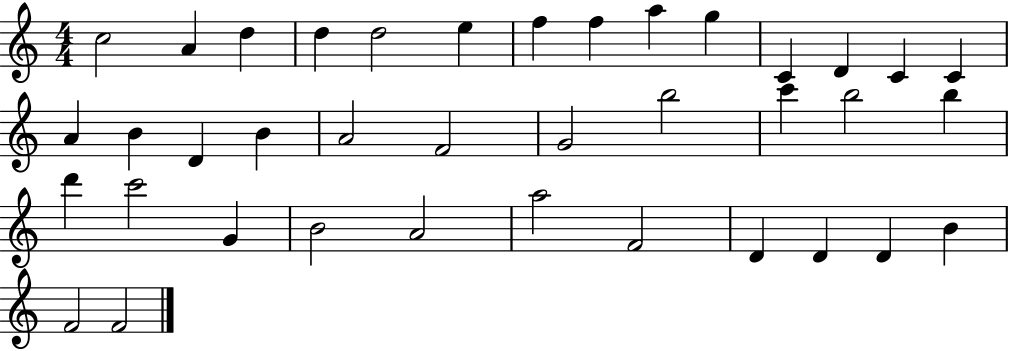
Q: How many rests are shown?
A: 0